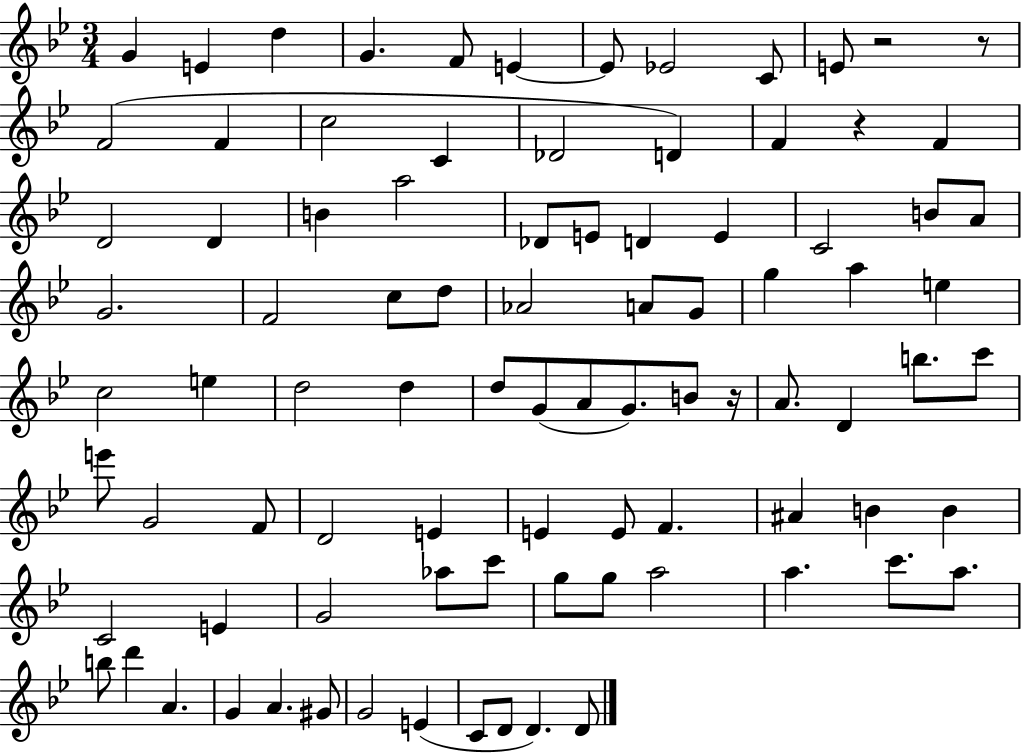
G4/q E4/q D5/q G4/q. F4/e E4/q E4/e Eb4/h C4/e E4/e R/h R/e F4/h F4/q C5/h C4/q Db4/h D4/q F4/q R/q F4/q D4/h D4/q B4/q A5/h Db4/e E4/e D4/q E4/q C4/h B4/e A4/e G4/h. F4/h C5/e D5/e Ab4/h A4/e G4/e G5/q A5/q E5/q C5/h E5/q D5/h D5/q D5/e G4/e A4/e G4/e. B4/e R/s A4/e. D4/q B5/e. C6/e E6/e G4/h F4/e D4/h E4/q E4/q E4/e F4/q. A#4/q B4/q B4/q C4/h E4/q G4/h Ab5/e C6/e G5/e G5/e A5/h A5/q. C6/e. A5/e. B5/e D6/q A4/q. G4/q A4/q. G#4/e G4/h E4/q C4/e D4/e D4/q. D4/e